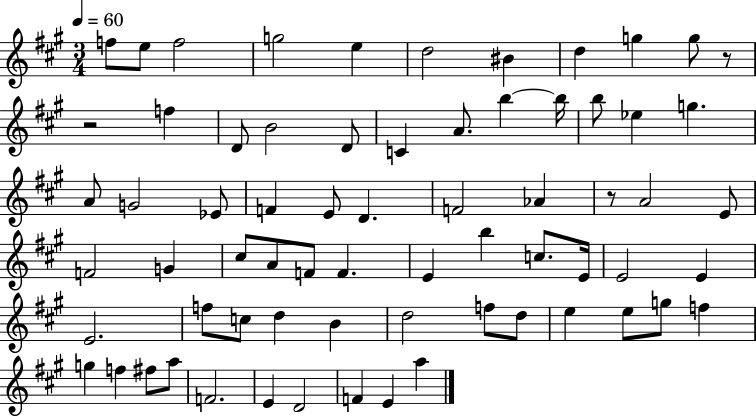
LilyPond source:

{
  \clef treble
  \numericTimeSignature
  \time 3/4
  \key a \major
  \tempo 4 = 60
  f''8 e''8 f''2 | g''2 e''4 | d''2 bis'4 | d''4 g''4 g''8 r8 | \break r2 f''4 | d'8 b'2 d'8 | c'4 a'8. b''4~ b''16 | b''8 ees''4 g''4. | \break a'8 g'2 ees'8 | f'4 e'8 d'4. | f'2 aes'4 | r8 a'2 e'8 | \break f'2 g'4 | cis''8 a'8 f'8 f'4. | e'4 b''4 c''8. e'16 | e'2 e'4 | \break e'2. | f''8 c''8 d''4 b'4 | d''2 f''8 d''8 | e''4 e''8 g''8 f''4 | \break g''4 f''4 fis''8 a''8 | f'2. | e'4 d'2 | f'4 e'4 a''4 | \break \bar "|."
}